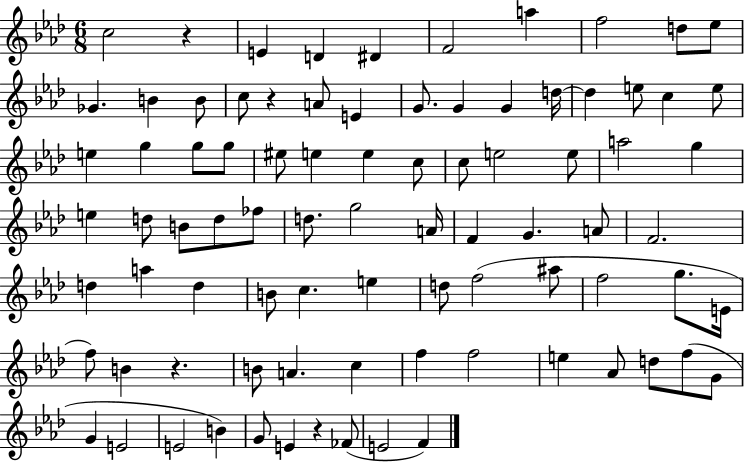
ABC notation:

X:1
T:
M:6/8
L:1/8
K:Ab
c4 z2 | =E2 =D2 ^D2 | F4 =a2 | f4 =d e |
_G3 =B2 =B | c z2 =A =E2 | G3/2 G2 G2 =d/2- | =d2 =e c2 =e |
=e2 g2 g g | ^e =e2 =e2 c | c =e4 =e | =a4 g2 |
=e2 =d =B =d _f | =d3/2 g4 =A/2 | F2 G3 =A | F6 |
=d2 =a2 =d2 | =B c3 =e2 | =d (f4 ^a | f4 g3/2 =E/2 |
f) =B2 z3 | =B =A3 c2 | f2 f4 | =e2 A =d (f G |
G2 =E4 | =E4 =B2) | G =E2 z2 (_F | =E4 F2) |]